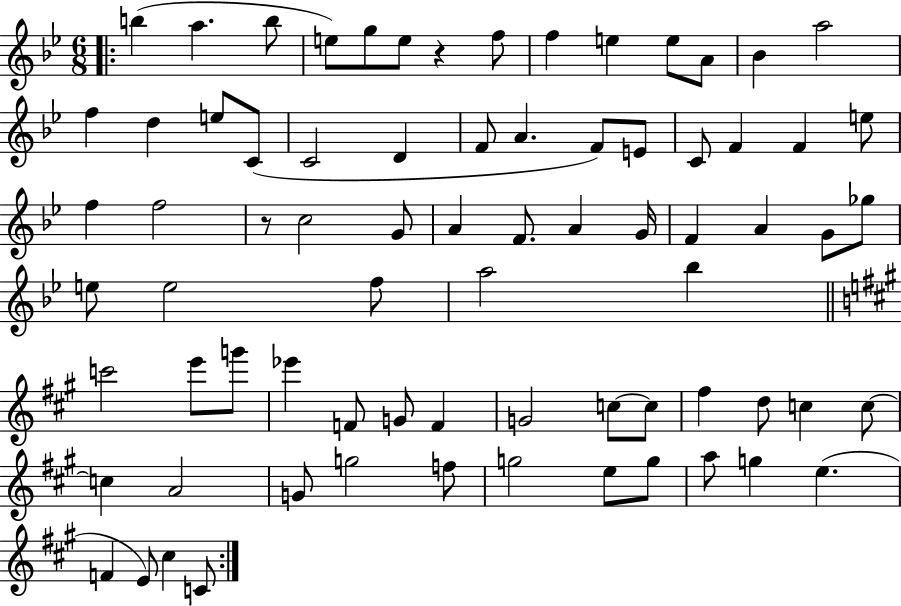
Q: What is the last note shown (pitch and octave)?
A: C4